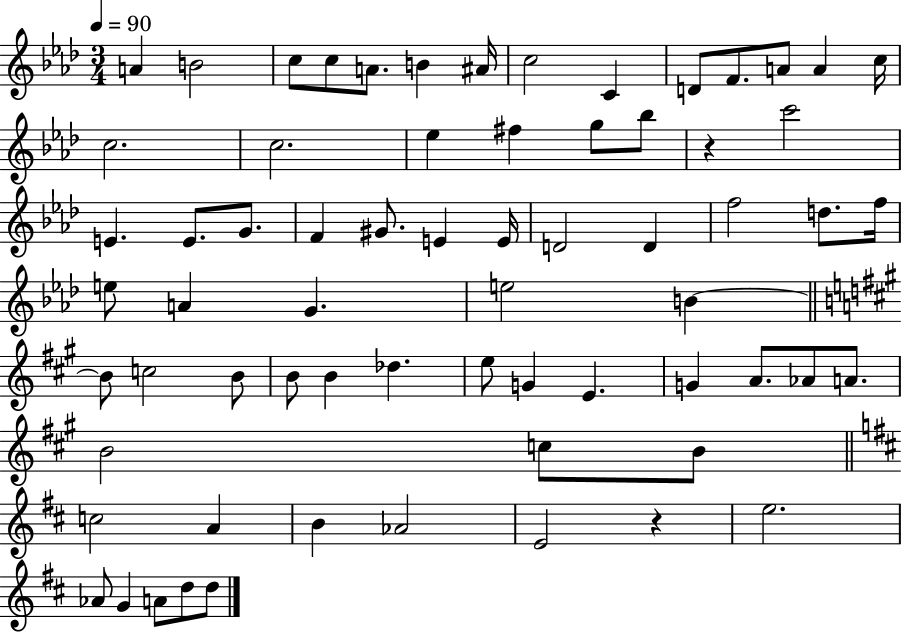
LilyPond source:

{
  \clef treble
  \numericTimeSignature
  \time 3/4
  \key aes \major
  \tempo 4 = 90
  a'4 b'2 | c''8 c''8 a'8. b'4 ais'16 | c''2 c'4 | d'8 f'8. a'8 a'4 c''16 | \break c''2. | c''2. | ees''4 fis''4 g''8 bes''8 | r4 c'''2 | \break e'4. e'8. g'8. | f'4 gis'8. e'4 e'16 | d'2 d'4 | f''2 d''8. f''16 | \break e''8 a'4 g'4. | e''2 b'4~ | \bar "||" \break \key a \major b'8 c''2 b'8 | b'8 b'4 des''4. | e''8 g'4 e'4. | g'4 a'8. aes'8 a'8. | \break b'2 c''8 b'8 | \bar "||" \break \key d \major c''2 a'4 | b'4 aes'2 | e'2 r4 | e''2. | \break aes'8 g'4 a'8 d''8 d''8 | \bar "|."
}